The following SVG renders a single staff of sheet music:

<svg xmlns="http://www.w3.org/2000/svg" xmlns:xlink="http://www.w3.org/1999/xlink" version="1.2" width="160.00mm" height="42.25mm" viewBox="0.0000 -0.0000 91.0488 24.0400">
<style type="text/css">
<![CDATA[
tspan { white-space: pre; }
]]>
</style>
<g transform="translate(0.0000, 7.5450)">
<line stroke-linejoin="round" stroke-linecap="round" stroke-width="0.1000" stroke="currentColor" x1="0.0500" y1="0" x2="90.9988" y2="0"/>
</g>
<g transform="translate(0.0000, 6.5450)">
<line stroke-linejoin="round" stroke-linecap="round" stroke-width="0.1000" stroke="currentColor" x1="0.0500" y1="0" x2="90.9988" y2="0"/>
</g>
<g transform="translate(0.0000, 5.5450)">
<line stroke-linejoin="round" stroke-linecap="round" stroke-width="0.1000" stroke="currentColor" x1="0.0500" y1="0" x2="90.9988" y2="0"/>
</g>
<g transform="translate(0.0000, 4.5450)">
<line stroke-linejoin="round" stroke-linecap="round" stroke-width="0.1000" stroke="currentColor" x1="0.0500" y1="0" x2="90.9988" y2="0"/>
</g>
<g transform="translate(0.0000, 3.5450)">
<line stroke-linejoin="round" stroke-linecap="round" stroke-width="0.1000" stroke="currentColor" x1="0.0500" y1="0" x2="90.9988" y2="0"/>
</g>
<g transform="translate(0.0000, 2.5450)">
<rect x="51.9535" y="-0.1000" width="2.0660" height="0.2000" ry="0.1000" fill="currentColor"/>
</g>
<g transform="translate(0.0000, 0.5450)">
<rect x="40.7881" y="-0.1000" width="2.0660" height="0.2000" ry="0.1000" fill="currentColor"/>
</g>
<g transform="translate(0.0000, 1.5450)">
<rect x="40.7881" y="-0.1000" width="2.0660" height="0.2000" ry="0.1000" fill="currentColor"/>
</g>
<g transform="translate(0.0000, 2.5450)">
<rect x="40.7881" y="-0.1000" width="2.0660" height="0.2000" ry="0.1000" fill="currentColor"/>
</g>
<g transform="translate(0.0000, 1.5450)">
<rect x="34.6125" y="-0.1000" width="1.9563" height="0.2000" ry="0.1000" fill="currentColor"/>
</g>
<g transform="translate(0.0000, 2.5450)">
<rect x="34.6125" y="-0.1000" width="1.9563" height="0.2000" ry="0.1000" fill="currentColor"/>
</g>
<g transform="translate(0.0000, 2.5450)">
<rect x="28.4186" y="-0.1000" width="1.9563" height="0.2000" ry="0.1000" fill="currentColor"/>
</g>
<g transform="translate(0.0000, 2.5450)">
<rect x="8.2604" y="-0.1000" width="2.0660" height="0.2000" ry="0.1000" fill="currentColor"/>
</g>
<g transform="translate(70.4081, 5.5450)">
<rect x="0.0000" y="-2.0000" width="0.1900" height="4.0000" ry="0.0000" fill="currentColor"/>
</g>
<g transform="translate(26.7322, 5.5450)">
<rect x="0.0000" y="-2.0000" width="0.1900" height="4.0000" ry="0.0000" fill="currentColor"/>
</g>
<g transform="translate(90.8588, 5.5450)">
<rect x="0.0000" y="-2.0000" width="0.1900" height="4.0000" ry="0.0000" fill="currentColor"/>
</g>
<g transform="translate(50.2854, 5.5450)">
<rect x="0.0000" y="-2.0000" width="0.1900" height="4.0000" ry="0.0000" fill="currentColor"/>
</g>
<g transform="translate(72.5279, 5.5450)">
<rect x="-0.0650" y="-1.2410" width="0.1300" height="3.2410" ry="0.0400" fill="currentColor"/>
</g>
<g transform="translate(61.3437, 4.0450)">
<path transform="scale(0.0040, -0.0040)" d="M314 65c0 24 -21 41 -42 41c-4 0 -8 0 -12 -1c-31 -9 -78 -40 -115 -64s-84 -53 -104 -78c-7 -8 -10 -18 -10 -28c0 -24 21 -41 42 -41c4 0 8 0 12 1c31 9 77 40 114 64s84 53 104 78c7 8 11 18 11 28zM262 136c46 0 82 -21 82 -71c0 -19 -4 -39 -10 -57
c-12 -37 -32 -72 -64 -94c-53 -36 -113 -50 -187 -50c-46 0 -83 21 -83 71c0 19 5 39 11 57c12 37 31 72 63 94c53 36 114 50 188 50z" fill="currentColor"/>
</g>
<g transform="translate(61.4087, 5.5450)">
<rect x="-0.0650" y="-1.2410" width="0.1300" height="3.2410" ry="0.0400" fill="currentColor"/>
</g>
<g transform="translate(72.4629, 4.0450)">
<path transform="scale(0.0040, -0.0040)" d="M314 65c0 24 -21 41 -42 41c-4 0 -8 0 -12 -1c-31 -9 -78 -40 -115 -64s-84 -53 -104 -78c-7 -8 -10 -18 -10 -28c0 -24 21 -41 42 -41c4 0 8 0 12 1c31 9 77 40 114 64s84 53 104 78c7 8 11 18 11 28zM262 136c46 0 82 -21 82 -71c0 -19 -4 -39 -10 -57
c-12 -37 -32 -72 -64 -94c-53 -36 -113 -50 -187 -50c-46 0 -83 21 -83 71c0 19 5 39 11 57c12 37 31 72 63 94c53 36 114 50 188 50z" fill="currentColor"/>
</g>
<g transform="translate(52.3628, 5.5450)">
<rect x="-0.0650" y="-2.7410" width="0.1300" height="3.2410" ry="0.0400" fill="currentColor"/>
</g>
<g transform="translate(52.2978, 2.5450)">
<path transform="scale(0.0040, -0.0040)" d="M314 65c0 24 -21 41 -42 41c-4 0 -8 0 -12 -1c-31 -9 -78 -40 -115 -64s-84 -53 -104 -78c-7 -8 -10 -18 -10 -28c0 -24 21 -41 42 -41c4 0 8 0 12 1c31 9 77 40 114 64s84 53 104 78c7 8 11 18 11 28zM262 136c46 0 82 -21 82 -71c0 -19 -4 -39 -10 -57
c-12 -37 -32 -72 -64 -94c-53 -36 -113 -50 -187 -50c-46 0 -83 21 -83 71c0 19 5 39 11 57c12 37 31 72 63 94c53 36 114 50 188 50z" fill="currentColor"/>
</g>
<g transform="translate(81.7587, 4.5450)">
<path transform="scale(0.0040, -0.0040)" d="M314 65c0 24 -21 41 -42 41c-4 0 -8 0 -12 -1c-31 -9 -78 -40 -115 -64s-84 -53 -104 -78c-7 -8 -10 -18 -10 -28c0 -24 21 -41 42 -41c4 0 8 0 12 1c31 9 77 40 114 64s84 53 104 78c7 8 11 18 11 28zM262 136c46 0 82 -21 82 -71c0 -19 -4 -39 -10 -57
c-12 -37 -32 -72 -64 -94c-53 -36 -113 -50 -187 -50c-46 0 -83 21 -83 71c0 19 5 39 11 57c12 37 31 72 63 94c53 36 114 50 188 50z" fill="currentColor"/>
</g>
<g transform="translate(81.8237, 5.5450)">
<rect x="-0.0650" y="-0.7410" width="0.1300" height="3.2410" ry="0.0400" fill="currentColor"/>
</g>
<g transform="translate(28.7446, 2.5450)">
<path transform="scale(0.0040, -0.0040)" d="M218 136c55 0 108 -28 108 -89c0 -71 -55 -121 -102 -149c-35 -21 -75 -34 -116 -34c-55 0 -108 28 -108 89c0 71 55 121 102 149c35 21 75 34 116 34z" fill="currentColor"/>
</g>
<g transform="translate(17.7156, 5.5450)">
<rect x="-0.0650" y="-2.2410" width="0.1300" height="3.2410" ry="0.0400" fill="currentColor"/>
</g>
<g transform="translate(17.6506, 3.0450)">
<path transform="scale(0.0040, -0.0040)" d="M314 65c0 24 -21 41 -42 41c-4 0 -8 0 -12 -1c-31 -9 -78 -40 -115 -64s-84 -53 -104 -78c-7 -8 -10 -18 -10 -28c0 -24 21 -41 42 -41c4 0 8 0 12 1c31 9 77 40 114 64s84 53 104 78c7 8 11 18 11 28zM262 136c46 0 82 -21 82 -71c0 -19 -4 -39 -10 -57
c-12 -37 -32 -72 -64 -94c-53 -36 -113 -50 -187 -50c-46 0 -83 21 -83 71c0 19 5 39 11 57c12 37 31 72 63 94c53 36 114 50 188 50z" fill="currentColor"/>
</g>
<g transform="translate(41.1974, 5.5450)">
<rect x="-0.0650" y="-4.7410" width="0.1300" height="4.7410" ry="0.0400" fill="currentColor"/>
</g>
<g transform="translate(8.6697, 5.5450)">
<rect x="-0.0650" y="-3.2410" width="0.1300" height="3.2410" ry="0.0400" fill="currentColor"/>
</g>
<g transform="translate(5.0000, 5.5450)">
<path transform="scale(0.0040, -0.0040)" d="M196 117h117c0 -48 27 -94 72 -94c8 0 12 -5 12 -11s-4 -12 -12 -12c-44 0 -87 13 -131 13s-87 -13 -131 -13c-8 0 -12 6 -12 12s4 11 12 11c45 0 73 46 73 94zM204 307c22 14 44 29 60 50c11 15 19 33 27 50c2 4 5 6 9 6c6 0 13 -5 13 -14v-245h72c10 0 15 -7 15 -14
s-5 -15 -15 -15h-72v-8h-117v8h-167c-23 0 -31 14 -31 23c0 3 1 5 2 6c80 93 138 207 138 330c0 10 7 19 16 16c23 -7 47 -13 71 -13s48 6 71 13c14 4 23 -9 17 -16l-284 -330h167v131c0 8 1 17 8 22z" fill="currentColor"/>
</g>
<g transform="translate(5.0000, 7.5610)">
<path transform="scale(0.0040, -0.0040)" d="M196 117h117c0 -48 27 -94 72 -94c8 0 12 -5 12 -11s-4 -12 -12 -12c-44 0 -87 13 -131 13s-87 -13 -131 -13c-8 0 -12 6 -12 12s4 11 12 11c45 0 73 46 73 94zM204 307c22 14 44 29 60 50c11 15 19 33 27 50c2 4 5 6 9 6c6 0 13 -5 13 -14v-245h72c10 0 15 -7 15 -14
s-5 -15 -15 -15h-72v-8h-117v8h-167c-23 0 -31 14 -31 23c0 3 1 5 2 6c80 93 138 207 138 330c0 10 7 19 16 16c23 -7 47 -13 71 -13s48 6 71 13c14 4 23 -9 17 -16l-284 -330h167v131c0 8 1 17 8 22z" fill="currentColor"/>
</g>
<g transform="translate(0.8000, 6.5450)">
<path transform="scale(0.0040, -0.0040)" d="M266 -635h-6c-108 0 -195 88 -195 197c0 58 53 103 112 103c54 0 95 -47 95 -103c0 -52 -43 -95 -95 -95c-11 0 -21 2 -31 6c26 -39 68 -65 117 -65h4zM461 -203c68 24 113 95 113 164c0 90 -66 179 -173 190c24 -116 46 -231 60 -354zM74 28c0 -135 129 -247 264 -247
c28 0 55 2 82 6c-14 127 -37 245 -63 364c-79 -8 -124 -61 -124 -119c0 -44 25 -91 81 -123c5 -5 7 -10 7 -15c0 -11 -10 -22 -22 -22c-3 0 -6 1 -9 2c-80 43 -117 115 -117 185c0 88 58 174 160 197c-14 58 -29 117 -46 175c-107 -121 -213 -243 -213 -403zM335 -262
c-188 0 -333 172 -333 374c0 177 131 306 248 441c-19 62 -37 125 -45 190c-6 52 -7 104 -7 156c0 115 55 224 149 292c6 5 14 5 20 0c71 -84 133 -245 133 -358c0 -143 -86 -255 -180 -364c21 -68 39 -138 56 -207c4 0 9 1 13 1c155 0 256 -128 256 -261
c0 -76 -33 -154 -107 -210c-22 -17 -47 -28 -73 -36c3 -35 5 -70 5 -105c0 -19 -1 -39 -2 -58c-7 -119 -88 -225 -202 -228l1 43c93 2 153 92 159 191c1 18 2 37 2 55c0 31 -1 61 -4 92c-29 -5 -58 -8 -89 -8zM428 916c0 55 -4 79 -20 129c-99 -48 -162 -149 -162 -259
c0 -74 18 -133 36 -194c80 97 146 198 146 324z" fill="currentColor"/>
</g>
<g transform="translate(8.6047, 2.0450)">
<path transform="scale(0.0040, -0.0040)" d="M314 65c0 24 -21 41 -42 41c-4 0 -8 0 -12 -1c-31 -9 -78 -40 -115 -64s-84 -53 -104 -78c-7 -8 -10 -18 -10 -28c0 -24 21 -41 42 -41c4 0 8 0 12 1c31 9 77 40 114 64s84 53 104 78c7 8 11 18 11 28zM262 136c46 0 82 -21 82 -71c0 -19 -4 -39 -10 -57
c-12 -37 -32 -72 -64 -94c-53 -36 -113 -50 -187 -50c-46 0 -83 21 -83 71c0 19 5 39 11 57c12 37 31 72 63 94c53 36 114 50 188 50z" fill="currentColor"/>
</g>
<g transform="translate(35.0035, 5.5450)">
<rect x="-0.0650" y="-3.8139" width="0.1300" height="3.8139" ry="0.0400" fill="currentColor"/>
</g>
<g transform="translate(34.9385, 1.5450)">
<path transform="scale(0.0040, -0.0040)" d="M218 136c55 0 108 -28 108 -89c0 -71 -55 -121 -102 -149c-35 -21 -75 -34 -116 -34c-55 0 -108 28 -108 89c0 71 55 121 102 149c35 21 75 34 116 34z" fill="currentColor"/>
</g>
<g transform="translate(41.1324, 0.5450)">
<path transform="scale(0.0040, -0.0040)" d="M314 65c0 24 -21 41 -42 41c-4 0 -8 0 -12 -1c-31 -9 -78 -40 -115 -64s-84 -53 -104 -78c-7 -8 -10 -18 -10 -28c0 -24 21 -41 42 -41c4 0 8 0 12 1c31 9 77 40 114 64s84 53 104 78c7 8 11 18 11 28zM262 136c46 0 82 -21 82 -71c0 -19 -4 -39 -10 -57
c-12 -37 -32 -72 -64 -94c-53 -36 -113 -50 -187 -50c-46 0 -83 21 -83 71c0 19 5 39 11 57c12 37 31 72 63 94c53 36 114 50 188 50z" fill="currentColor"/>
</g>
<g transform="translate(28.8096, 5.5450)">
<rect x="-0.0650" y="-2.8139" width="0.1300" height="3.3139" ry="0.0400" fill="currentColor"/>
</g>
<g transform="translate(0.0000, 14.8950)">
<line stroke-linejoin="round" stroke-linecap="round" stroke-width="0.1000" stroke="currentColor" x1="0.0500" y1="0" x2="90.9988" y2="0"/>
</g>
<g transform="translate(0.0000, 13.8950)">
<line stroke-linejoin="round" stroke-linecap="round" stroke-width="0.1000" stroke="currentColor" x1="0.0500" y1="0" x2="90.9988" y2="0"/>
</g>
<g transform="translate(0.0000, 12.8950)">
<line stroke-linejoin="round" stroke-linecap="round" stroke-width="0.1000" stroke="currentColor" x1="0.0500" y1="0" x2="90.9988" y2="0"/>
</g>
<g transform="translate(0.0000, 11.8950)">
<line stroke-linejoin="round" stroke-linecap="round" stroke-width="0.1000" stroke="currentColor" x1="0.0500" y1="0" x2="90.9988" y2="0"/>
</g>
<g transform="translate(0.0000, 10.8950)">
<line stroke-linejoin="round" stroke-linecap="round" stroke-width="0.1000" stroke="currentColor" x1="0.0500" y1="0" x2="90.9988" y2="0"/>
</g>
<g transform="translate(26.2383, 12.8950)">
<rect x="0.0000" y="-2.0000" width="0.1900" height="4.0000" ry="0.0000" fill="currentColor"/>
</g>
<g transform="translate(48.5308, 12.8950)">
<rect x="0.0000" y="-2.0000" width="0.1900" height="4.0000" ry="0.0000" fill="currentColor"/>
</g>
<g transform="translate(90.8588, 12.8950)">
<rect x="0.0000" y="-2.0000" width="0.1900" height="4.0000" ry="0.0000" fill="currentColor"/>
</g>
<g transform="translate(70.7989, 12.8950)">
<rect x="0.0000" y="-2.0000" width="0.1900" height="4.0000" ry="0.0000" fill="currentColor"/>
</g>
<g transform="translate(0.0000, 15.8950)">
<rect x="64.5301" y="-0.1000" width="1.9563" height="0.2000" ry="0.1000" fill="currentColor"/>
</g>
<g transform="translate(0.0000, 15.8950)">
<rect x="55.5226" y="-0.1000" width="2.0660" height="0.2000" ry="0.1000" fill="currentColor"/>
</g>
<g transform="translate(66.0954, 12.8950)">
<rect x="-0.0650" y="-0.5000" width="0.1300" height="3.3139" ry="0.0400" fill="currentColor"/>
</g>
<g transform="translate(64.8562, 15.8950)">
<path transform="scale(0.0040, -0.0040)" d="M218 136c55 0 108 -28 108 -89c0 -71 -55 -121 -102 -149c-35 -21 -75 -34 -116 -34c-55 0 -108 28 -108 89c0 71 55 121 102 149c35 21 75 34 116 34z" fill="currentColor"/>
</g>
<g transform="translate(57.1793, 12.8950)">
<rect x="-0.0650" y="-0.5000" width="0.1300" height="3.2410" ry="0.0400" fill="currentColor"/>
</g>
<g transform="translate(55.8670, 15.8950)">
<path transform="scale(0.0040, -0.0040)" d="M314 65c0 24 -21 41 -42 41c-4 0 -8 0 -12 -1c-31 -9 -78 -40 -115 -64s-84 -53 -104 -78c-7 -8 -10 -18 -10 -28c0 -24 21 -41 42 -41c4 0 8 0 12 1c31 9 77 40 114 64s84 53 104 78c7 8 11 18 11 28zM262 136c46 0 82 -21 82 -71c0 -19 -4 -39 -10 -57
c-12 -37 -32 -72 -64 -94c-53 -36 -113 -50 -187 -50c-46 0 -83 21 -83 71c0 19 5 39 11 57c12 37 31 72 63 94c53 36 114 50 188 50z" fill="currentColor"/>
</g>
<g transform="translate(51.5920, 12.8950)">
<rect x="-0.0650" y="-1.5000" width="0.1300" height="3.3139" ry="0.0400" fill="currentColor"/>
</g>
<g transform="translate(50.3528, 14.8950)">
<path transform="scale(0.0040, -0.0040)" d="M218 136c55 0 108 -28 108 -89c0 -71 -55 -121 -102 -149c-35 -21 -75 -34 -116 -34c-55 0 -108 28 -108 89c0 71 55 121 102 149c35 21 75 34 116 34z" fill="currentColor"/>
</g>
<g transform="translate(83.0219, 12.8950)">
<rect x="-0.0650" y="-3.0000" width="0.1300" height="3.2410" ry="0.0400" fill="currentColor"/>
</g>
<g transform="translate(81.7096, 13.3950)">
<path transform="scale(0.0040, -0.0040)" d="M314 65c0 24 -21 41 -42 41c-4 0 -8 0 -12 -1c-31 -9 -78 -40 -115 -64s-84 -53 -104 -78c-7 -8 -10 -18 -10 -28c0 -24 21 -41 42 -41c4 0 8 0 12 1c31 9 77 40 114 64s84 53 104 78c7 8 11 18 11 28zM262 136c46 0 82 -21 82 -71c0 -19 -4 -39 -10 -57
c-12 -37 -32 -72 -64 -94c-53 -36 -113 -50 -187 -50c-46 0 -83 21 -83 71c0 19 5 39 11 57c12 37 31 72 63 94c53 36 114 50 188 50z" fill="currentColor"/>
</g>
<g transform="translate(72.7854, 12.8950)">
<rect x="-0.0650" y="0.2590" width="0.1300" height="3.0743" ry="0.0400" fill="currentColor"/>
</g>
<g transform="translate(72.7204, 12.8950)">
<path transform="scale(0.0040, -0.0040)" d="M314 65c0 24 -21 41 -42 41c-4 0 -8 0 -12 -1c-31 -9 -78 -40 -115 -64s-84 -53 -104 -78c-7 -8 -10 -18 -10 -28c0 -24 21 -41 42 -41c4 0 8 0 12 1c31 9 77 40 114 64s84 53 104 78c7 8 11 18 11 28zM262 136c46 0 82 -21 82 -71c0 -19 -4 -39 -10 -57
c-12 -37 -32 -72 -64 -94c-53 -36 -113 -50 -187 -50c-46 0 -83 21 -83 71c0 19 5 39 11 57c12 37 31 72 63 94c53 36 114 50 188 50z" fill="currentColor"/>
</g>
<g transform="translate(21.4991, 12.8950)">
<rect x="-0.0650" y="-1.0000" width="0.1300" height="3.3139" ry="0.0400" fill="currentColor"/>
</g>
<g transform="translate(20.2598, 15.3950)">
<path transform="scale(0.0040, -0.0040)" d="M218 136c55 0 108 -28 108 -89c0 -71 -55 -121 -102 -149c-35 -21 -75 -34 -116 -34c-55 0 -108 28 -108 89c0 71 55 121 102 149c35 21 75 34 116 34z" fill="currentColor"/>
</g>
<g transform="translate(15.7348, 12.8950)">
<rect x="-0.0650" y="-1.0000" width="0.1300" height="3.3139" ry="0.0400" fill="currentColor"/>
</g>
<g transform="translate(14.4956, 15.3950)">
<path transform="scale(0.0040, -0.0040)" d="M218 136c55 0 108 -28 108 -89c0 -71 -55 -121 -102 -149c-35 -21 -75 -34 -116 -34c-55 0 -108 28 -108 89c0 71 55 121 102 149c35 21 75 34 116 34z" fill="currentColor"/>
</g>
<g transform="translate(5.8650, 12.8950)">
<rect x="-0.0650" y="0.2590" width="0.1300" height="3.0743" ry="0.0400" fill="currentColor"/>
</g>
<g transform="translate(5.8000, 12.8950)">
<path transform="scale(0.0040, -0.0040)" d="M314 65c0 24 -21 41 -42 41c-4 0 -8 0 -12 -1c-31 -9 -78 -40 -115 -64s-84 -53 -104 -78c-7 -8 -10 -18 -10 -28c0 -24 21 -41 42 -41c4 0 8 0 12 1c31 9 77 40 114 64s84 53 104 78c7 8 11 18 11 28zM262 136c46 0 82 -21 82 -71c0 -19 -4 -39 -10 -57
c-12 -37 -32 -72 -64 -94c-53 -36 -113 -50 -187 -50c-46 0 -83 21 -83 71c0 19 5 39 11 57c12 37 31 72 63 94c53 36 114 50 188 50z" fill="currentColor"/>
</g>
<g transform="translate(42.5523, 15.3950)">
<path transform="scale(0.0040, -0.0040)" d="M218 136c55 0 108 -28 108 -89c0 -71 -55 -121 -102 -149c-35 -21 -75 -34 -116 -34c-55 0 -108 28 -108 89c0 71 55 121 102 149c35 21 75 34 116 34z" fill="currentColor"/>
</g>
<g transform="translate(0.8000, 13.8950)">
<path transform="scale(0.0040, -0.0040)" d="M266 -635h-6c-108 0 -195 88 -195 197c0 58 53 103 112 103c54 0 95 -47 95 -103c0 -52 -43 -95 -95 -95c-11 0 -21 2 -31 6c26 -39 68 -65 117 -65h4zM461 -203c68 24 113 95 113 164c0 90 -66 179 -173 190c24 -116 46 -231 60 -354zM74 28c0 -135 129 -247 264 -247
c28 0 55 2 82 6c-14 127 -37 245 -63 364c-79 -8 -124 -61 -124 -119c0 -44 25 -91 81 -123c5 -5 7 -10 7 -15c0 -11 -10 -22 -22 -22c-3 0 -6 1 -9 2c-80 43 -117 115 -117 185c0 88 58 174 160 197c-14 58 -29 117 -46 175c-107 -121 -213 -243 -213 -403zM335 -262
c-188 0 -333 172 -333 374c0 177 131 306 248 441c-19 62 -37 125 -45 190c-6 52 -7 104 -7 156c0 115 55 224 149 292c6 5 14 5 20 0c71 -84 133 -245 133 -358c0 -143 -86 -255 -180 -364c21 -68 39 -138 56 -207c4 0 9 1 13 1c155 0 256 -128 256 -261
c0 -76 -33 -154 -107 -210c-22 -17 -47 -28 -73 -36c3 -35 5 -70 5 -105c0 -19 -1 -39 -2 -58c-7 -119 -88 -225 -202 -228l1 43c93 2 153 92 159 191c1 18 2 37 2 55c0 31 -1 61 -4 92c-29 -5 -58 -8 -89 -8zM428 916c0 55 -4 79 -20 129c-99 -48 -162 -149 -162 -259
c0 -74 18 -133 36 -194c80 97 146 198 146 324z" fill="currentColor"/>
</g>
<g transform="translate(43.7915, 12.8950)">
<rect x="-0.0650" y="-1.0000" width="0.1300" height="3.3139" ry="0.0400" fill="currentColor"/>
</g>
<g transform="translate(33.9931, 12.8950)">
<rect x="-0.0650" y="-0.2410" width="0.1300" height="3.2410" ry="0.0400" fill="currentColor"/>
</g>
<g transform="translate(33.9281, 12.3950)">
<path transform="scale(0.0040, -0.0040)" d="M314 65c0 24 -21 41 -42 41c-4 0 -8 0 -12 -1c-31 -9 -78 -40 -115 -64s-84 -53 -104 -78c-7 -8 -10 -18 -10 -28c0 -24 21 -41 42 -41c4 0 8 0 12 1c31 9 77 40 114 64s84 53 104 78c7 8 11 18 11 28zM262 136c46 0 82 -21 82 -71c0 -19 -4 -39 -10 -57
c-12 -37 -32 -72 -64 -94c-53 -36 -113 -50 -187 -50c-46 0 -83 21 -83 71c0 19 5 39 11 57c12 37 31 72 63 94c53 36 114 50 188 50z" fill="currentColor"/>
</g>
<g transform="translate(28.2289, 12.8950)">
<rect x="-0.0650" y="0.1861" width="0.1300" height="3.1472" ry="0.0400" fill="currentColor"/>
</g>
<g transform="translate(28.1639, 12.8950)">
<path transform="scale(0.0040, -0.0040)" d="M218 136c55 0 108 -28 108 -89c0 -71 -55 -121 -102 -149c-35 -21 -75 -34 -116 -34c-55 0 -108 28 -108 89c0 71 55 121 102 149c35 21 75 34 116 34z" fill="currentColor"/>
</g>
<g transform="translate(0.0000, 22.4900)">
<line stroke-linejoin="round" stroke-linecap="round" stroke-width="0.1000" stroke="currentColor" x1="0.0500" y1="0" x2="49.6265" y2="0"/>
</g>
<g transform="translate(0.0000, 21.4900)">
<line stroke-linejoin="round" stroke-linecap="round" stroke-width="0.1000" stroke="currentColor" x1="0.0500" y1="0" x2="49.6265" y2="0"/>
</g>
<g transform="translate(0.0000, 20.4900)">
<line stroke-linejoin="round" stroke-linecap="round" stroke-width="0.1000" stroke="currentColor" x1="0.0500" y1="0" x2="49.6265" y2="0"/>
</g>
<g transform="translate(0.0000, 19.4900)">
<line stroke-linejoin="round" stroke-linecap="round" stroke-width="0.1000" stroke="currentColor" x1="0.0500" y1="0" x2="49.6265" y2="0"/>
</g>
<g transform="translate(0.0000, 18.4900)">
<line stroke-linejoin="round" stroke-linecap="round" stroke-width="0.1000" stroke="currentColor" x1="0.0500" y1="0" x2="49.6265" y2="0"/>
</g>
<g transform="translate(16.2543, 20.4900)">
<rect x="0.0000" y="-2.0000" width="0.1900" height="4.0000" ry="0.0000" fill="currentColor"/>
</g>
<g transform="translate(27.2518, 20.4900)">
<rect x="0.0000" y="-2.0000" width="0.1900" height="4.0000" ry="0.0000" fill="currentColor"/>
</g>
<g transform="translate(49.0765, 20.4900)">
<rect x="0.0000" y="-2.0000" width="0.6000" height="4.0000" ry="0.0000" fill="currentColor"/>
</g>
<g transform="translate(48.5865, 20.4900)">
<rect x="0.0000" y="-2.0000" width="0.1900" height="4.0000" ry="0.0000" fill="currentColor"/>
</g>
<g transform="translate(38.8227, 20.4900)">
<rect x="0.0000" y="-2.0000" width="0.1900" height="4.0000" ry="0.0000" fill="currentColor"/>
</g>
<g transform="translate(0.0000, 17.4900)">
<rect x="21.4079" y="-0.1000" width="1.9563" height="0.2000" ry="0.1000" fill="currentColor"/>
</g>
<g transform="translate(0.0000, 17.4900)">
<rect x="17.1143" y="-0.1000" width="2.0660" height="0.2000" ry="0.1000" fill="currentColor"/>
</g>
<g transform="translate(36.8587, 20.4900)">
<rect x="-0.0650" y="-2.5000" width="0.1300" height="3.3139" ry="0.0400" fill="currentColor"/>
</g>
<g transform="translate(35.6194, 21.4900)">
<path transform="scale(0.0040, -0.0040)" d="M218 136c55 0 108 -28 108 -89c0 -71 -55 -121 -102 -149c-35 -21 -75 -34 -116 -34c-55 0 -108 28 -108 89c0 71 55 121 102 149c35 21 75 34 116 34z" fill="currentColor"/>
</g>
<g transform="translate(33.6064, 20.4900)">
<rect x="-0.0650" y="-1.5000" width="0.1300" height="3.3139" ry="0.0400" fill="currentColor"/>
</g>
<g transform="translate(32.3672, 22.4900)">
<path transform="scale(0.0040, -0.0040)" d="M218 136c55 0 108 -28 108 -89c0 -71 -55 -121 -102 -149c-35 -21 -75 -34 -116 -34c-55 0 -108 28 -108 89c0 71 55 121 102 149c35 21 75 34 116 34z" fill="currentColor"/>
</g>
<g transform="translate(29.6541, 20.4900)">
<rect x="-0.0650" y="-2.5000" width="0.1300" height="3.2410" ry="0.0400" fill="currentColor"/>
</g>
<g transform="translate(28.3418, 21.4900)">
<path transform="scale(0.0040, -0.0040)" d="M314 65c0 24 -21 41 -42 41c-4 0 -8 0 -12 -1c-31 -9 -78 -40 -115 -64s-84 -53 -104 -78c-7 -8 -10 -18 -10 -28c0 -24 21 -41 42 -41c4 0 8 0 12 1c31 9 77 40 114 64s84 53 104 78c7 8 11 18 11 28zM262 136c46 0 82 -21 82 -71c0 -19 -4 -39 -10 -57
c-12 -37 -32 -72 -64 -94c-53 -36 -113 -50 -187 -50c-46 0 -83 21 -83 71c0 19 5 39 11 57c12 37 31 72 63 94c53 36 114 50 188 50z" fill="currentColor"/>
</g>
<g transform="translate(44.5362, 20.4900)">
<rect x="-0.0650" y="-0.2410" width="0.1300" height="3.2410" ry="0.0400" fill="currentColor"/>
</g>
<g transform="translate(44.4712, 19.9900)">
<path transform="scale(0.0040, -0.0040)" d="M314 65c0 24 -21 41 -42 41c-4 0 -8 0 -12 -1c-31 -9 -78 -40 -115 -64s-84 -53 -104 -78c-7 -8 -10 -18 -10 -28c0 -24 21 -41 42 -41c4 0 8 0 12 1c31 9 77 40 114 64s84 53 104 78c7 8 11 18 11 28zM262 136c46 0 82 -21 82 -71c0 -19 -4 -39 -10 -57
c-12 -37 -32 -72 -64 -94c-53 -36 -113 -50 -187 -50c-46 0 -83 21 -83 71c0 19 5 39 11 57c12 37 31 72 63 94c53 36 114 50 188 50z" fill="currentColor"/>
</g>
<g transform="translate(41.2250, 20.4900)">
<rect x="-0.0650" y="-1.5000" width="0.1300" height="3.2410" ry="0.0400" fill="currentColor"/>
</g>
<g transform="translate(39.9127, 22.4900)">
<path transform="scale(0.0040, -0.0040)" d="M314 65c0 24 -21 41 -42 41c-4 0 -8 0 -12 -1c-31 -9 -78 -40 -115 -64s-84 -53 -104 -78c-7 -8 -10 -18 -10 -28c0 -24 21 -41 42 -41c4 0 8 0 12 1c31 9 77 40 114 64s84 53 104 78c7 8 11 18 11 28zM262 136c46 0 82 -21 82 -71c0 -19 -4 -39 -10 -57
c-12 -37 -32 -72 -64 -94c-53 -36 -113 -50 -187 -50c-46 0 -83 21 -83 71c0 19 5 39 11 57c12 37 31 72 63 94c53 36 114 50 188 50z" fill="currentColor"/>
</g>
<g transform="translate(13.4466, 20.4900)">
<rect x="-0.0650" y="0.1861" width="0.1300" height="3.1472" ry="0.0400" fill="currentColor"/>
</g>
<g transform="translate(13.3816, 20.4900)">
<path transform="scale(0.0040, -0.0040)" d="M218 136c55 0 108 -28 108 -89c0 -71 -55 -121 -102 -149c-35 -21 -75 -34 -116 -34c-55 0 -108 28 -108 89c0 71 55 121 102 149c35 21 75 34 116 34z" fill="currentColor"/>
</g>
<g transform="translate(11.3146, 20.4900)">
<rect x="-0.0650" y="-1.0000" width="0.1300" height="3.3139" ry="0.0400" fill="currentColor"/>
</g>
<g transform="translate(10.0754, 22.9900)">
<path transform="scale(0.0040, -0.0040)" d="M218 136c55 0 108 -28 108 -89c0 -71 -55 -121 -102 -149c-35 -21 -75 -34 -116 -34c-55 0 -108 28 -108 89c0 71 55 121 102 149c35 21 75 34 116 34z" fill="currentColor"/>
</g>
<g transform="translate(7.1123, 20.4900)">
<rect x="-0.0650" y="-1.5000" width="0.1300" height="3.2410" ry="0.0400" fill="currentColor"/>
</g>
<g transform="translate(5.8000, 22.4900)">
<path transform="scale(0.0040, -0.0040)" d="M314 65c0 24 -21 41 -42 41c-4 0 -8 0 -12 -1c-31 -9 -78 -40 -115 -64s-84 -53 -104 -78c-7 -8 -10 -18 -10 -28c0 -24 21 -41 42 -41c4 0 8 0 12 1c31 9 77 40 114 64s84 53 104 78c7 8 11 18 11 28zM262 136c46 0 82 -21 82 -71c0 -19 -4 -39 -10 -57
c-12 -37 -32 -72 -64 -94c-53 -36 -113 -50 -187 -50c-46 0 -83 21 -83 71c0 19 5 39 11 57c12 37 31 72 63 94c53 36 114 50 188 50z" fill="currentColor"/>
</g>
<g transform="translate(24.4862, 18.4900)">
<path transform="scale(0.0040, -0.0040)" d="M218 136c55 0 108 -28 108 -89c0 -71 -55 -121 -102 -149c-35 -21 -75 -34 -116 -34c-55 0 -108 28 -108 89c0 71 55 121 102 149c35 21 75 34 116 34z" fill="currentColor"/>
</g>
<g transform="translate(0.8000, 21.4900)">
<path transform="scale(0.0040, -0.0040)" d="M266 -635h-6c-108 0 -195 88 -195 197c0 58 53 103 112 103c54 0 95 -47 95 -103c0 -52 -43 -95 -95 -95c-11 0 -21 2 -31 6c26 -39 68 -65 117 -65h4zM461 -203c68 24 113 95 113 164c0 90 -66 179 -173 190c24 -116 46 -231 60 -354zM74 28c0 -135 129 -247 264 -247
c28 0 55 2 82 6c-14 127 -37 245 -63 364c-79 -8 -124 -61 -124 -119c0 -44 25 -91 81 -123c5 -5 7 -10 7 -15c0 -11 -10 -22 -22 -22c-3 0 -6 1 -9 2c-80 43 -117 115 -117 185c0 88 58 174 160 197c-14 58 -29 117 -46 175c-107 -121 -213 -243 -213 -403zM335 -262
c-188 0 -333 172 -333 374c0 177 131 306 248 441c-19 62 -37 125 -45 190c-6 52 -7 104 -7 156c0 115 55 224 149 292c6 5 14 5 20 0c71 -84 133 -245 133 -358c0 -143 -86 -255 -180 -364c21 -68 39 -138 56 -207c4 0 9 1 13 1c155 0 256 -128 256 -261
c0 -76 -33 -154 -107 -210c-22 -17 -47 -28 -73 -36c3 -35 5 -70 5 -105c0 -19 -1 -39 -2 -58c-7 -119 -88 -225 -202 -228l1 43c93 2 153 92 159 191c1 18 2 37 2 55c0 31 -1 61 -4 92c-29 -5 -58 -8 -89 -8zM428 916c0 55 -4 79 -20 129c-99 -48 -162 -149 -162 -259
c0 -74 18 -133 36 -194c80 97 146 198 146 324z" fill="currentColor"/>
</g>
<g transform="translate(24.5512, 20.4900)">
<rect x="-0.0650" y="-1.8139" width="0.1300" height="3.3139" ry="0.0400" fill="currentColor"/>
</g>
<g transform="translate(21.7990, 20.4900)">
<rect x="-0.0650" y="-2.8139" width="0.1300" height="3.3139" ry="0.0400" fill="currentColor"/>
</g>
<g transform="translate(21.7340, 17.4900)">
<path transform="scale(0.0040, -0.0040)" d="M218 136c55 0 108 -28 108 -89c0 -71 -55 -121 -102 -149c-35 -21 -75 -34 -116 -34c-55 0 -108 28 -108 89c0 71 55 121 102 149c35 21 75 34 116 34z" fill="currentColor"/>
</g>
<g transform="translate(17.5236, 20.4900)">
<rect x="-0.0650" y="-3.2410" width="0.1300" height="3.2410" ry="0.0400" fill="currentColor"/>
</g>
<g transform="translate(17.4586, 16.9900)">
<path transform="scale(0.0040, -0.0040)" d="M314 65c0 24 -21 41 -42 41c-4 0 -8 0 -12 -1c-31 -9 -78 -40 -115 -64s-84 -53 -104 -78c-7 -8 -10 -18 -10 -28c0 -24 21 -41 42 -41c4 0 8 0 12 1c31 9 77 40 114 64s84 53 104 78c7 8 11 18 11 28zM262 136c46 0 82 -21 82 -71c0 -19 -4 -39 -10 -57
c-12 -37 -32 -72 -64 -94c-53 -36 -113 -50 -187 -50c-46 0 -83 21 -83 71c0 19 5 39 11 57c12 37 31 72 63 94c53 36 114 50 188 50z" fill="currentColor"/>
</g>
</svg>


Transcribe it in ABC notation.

X:1
T:
M:4/4
L:1/8
K:C
b4 g4 | a2 c'2 e'4 | a4 e4 | e4 d4 |
B4 D2 D2 | B2 c4 D2 | E2 C4 C2 | B4 A4 |
E4 D2 B2 | b4 a2 f2 | G4 E2 G2 | E4 c4 |]